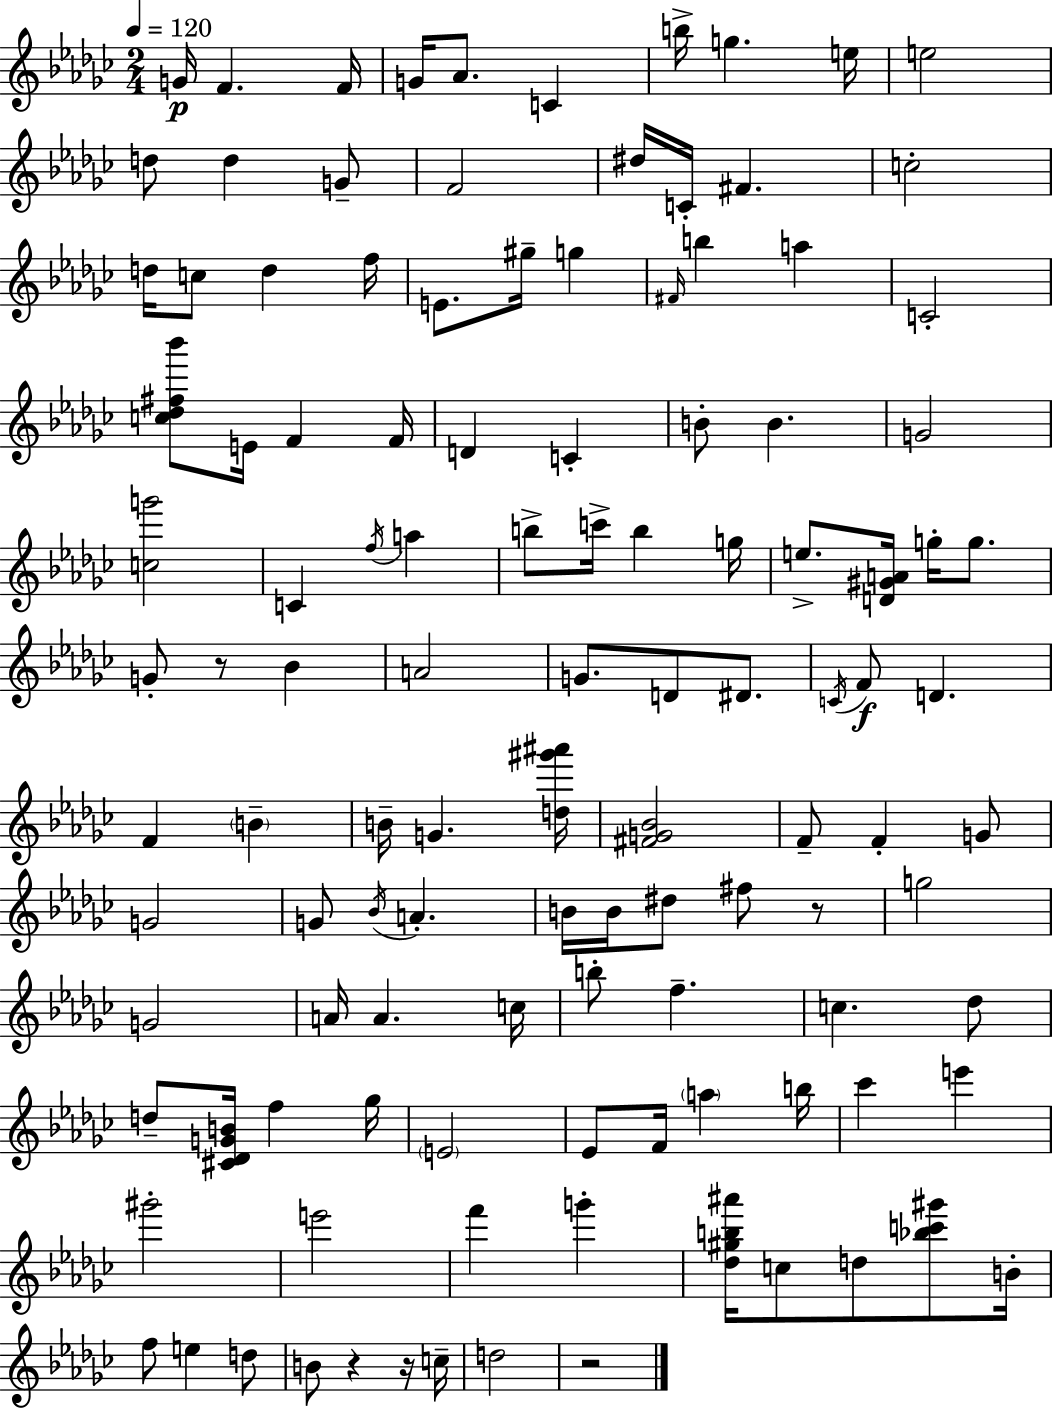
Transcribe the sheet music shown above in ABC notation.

X:1
T:
M:2/4
L:1/8
Q:1/4=120
K:Ebm
!p!=G/2 F3 F/2 | =G/2 A3/2 =C2 | !accent!=b/2 =g3 =e/2 | =e4 |
=d =d2 !tenuto!=G | F4 | ^d/2 .=C/2 ^F3 | .=c4 |
=d/2 =c =d2 f/2 | =E3/2 !tenuto!^g/2 =g2 | {^F/2} =b2 =a2 | .=C4 |
[=cd^fb'] =E/2 =F2 =F/2 | =D2 .=C2 | .=B =B3 | =G4 |
[=c=g']4 | =C2 {/f/2} =a2 | !accent!=b !accent!=c'/2 =b2 =g/2 | !accent!=e3/2 [=D^G=A]/2 .=g/2 =g3/2 |
.=G z B2 | =A4 | =G3/2 =D ^D3/2 | {/=C/2} !f!F =D3 |
F2 !tenuto!=B2 | !tenuto!=B/2 =G3 [=d^g'^a']/2 | [^F=GB]4 | !tenuto!F .F2 =G |
=G4 | =G {/B/2} .=A3 | =B/2 =B/2 ^d ^f z | =g4 |
=G4 | =A/2 =A3 =c/2 | .=b !tenuto!f3 | =c3 d |
!tenuto!=d [^C_D=G=B]/2 f2 _g/2 | =E4 | E F/2 =a2 =b/2 | c'2 =e'2 |
.^g'4 | =e'4 | f'2 .=g'2 | [d^g=b^a']/2 =c =d [_b=c'^g'] .=B/2 |
f =e2 =d | =B z2 z/2 !tenuto!=c/2 | =d4 | z4 |]